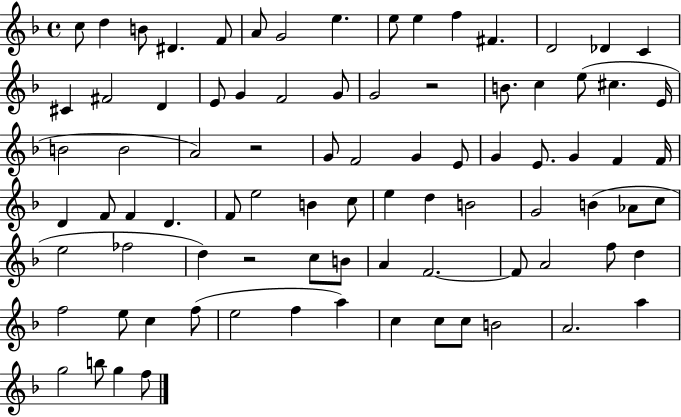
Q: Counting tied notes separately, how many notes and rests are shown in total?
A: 86